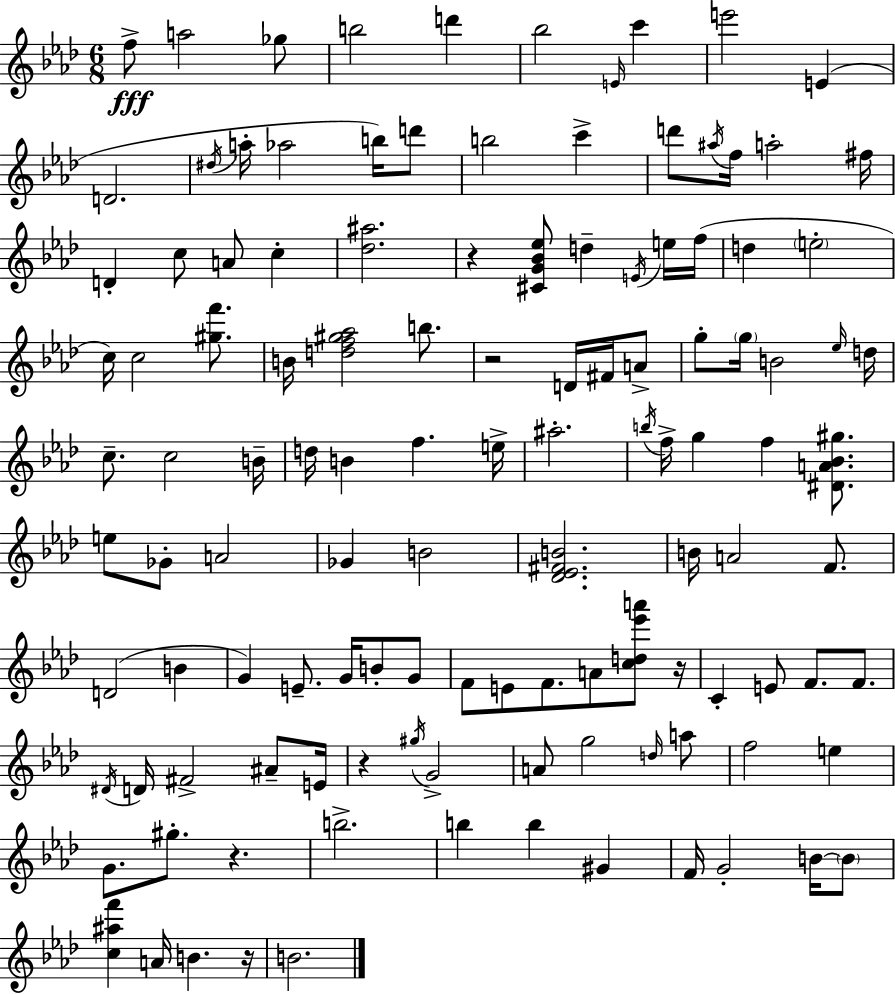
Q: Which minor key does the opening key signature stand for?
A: F minor